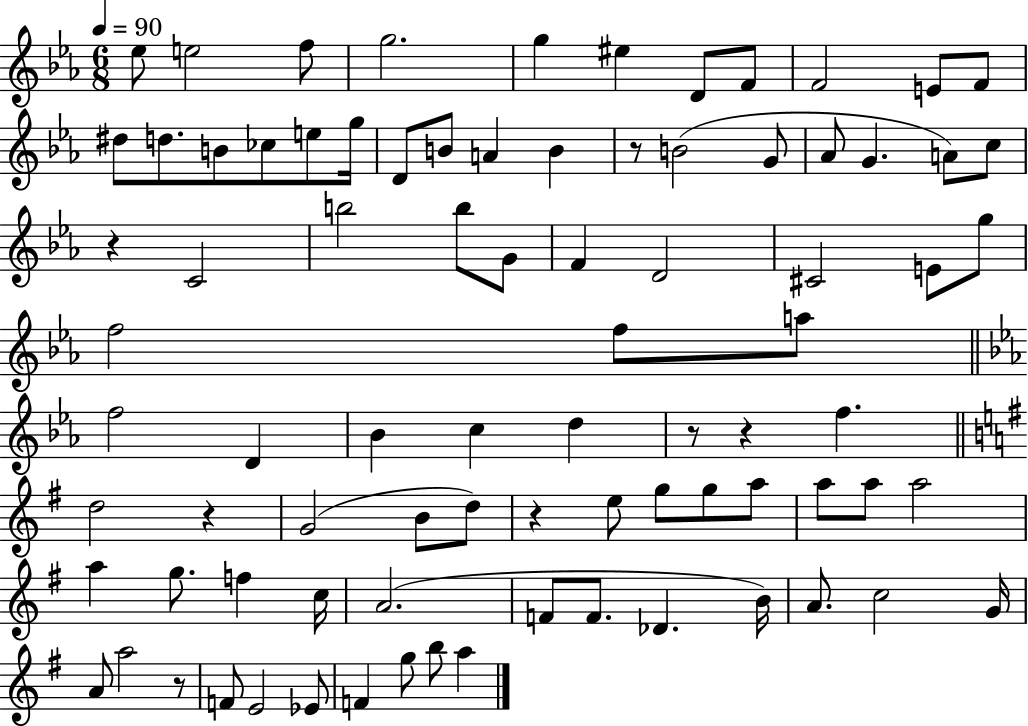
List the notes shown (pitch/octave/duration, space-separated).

Eb5/e E5/h F5/e G5/h. G5/q E#5/q D4/e F4/e F4/h E4/e F4/e D#5/e D5/e. B4/e Cb5/e E5/e G5/s D4/e B4/e A4/q B4/q R/e B4/h G4/e Ab4/e G4/q. A4/e C5/e R/q C4/h B5/h B5/e G4/e F4/q D4/h C#4/h E4/e G5/e F5/h F5/e A5/e F5/h D4/q Bb4/q C5/q D5/q R/e R/q F5/q. D5/h R/q G4/h B4/e D5/e R/q E5/e G5/e G5/e A5/e A5/e A5/e A5/h A5/q G5/e. F5/q C5/s A4/h. F4/e F4/e. Db4/q. B4/s A4/e. C5/h G4/s A4/e A5/h R/e F4/e E4/h Eb4/e F4/q G5/e B5/e A5/q